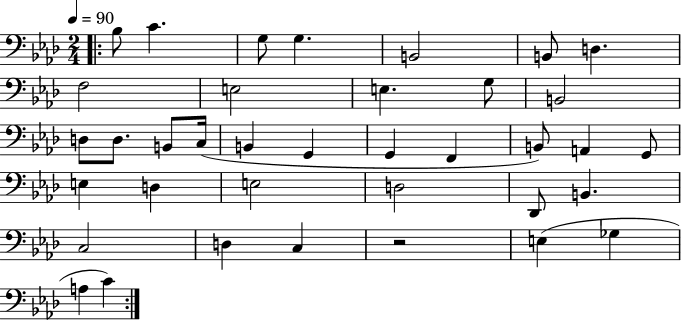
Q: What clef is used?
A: bass